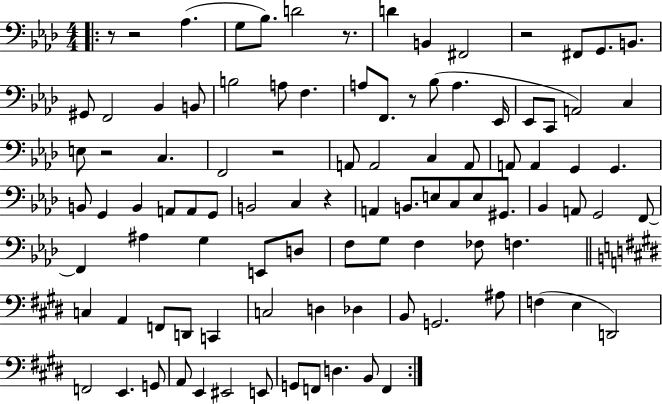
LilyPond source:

{
  \clef bass
  \numericTimeSignature
  \time 4/4
  \key aes \major
  \repeat volta 2 { \bar ".|:" r8 r2 aes4.( | g8 bes8.) d'2 r8. | d'4 b,4 fis,2 | r2 fis,8 g,8. b,8. | \break gis,8 f,2 bes,4 b,8 | b2 a8 f4. | a8 f,8. r8 bes8( a4. ees,16 | ees,8 c,8 a,2) c4 | \break e8 r2 c4. | f,2 r2 | a,8 a,2 c4 a,8 | a,8 a,4 g,4 g,4. | \break b,8 g,4 b,4 a,8 a,8 g,8 | b,2 c4 r4 | a,4 b,8. e8 c8 e8 gis,8. | bes,4 a,8 g,2 f,8~ | \break f,4 ais4 g4 e,8 d8 | f8 g8 f4 fes8 f4. | \bar "||" \break \key e \major c4 a,4 f,8 d,8 c,4 | c2 d4 des4 | b,8 g,2. ais8 | f4( e4 d,2) | \break f,2 e,4. g,8 | a,8 e,4 eis,2 e,8 | g,8 f,8 d4. b,8 f,4 | }
}